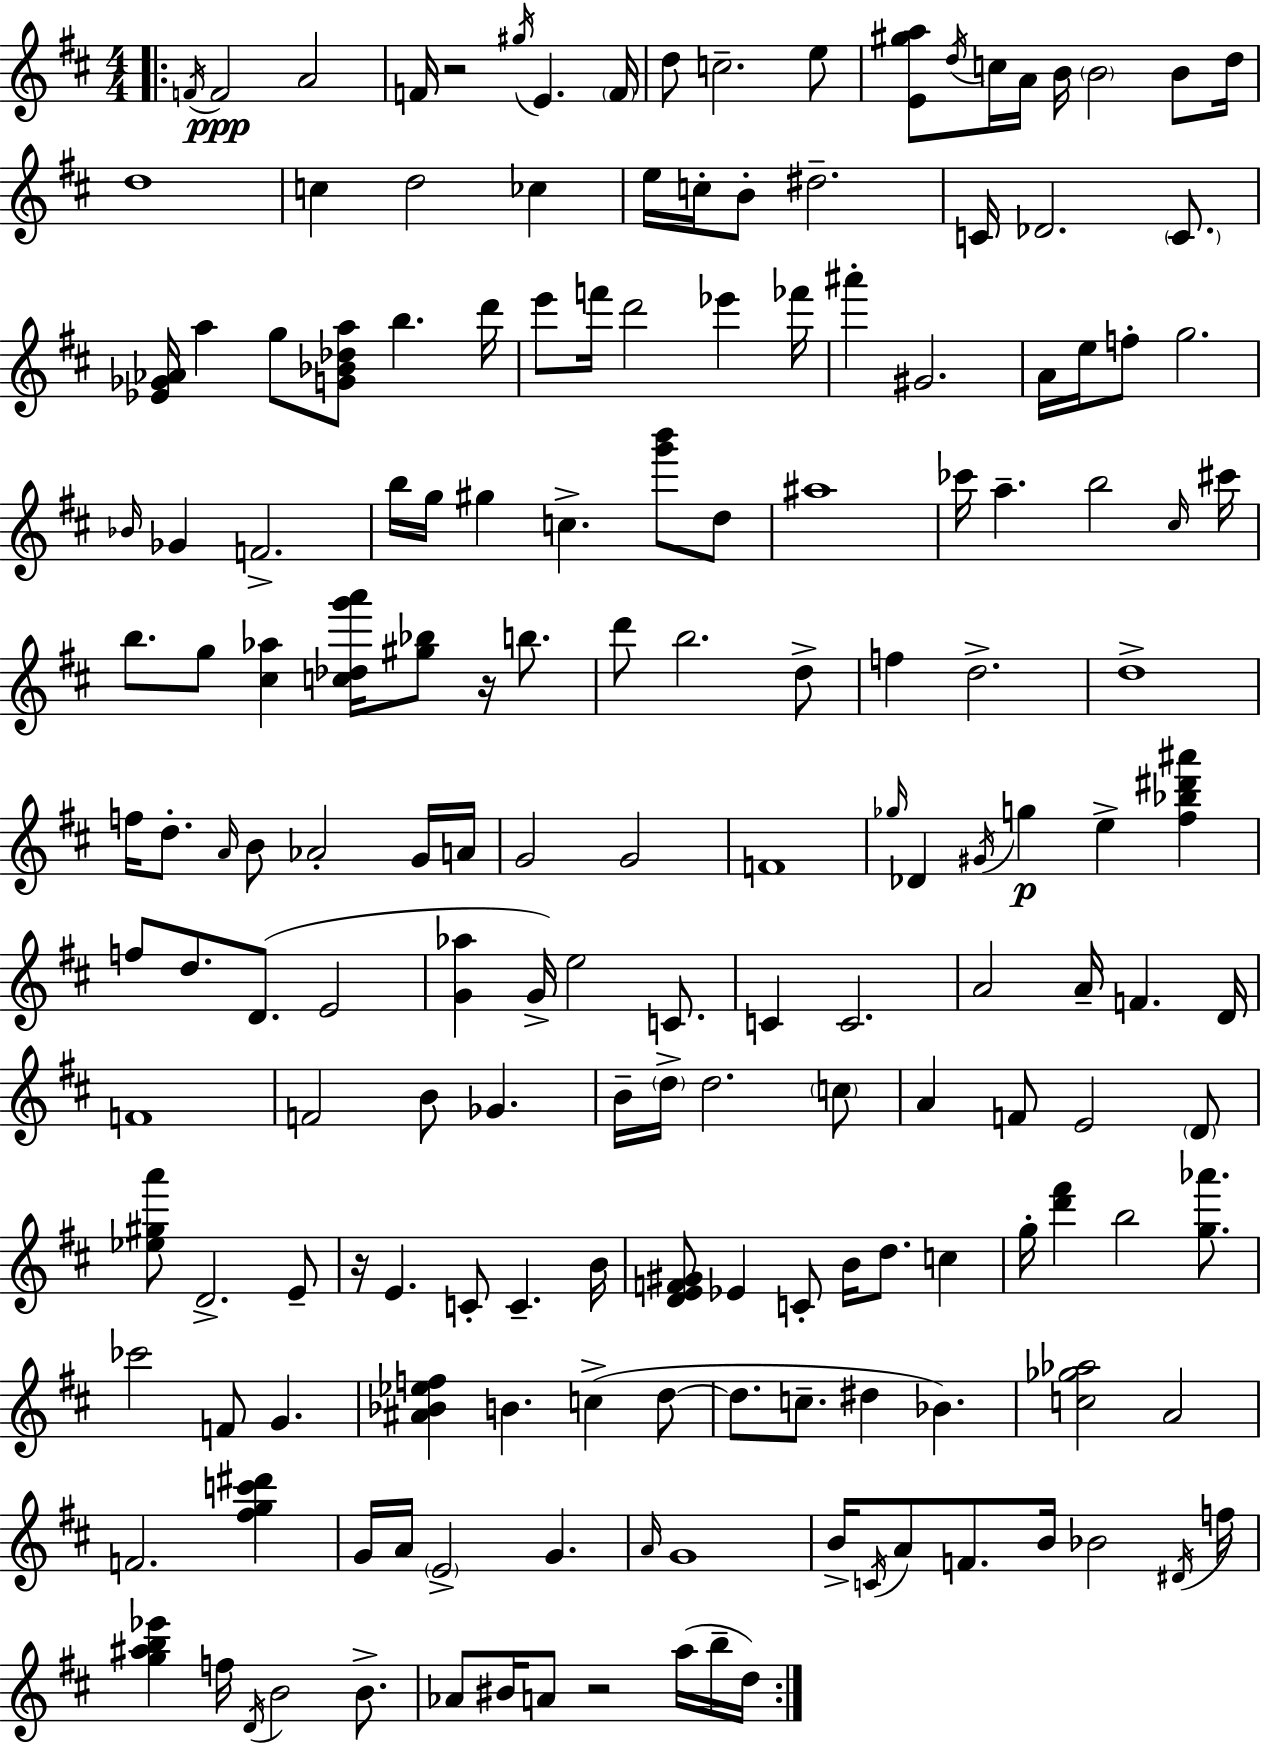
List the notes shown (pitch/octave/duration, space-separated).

{F4/s} F4/h A4/h F4/s R/h {G#5/s} E4/q. F4/s D5/e C5/h. E5/e [E4,G#5,A5]/e {D5/s} C5/s A4/s B4/s B4/h B4/e D5/s D5/w C5/q D5/h Cb5/q E5/s C5/s B4/e D#5/h. C4/s Db4/h. C4/e. [Eb4,Gb4,Ab4]/s A5/q G5/e [G4,Bb4,Db5,A5]/e B5/q. D6/s E6/e F6/s D6/h Eb6/q Fb6/s A#6/q G#4/h. A4/s E5/s F5/e G5/h. {Bb4/s} Gb4/q F4/h. B5/s G5/s G#5/q C5/q. [G6,B6]/e D5/e A#5/w Cb6/s A5/q. B5/h {C#5/s} C#6/s B5/e. G5/e [C#5,Ab5]/q [C5,Db5,G6,A6]/s [G#5,Bb5]/e R/s B5/e. D6/e B5/h. D5/e F5/q D5/h. D5/w F5/s D5/e. {A4/s} B4/e Ab4/h G4/s A4/s G4/h G4/h F4/w {Gb5/s} Db4/q {G#4/s} G5/q E5/q [F#5,Bb5,D#6,A#6]/q F5/e D5/e. D4/e. E4/h [G4,Ab5]/q G4/s E5/h C4/e. C4/q C4/h. A4/h A4/s F4/q. D4/s F4/w F4/h B4/e Gb4/q. B4/s D5/s D5/h. C5/e A4/q F4/e E4/h D4/e [Eb5,G#5,A6]/e D4/h. E4/e R/s E4/q. C4/e C4/q. B4/s [D4,E4,F4,G#4]/e Eb4/q C4/e B4/s D5/e. C5/q G5/s [D6,F#6]/q B5/h [G5,Ab6]/e. Cb6/h F4/e G4/q. [A#4,Bb4,Eb5,F5]/q B4/q. C5/q D5/e D5/e. C5/e. D#5/q Bb4/q. [C5,Gb5,Ab5]/h A4/h F4/h. [F#5,G5,C6,D#6]/q G4/s A4/s E4/h G4/q. {A4/s} G4/w B4/s {C4/s} A4/e F4/e. B4/s Bb4/h {D#4/s} F5/s [G5,A#5,B5,Eb6]/q F5/s {D4/s} B4/h B4/e. Ab4/e B#4/s A4/e R/h A5/s B5/s D5/s